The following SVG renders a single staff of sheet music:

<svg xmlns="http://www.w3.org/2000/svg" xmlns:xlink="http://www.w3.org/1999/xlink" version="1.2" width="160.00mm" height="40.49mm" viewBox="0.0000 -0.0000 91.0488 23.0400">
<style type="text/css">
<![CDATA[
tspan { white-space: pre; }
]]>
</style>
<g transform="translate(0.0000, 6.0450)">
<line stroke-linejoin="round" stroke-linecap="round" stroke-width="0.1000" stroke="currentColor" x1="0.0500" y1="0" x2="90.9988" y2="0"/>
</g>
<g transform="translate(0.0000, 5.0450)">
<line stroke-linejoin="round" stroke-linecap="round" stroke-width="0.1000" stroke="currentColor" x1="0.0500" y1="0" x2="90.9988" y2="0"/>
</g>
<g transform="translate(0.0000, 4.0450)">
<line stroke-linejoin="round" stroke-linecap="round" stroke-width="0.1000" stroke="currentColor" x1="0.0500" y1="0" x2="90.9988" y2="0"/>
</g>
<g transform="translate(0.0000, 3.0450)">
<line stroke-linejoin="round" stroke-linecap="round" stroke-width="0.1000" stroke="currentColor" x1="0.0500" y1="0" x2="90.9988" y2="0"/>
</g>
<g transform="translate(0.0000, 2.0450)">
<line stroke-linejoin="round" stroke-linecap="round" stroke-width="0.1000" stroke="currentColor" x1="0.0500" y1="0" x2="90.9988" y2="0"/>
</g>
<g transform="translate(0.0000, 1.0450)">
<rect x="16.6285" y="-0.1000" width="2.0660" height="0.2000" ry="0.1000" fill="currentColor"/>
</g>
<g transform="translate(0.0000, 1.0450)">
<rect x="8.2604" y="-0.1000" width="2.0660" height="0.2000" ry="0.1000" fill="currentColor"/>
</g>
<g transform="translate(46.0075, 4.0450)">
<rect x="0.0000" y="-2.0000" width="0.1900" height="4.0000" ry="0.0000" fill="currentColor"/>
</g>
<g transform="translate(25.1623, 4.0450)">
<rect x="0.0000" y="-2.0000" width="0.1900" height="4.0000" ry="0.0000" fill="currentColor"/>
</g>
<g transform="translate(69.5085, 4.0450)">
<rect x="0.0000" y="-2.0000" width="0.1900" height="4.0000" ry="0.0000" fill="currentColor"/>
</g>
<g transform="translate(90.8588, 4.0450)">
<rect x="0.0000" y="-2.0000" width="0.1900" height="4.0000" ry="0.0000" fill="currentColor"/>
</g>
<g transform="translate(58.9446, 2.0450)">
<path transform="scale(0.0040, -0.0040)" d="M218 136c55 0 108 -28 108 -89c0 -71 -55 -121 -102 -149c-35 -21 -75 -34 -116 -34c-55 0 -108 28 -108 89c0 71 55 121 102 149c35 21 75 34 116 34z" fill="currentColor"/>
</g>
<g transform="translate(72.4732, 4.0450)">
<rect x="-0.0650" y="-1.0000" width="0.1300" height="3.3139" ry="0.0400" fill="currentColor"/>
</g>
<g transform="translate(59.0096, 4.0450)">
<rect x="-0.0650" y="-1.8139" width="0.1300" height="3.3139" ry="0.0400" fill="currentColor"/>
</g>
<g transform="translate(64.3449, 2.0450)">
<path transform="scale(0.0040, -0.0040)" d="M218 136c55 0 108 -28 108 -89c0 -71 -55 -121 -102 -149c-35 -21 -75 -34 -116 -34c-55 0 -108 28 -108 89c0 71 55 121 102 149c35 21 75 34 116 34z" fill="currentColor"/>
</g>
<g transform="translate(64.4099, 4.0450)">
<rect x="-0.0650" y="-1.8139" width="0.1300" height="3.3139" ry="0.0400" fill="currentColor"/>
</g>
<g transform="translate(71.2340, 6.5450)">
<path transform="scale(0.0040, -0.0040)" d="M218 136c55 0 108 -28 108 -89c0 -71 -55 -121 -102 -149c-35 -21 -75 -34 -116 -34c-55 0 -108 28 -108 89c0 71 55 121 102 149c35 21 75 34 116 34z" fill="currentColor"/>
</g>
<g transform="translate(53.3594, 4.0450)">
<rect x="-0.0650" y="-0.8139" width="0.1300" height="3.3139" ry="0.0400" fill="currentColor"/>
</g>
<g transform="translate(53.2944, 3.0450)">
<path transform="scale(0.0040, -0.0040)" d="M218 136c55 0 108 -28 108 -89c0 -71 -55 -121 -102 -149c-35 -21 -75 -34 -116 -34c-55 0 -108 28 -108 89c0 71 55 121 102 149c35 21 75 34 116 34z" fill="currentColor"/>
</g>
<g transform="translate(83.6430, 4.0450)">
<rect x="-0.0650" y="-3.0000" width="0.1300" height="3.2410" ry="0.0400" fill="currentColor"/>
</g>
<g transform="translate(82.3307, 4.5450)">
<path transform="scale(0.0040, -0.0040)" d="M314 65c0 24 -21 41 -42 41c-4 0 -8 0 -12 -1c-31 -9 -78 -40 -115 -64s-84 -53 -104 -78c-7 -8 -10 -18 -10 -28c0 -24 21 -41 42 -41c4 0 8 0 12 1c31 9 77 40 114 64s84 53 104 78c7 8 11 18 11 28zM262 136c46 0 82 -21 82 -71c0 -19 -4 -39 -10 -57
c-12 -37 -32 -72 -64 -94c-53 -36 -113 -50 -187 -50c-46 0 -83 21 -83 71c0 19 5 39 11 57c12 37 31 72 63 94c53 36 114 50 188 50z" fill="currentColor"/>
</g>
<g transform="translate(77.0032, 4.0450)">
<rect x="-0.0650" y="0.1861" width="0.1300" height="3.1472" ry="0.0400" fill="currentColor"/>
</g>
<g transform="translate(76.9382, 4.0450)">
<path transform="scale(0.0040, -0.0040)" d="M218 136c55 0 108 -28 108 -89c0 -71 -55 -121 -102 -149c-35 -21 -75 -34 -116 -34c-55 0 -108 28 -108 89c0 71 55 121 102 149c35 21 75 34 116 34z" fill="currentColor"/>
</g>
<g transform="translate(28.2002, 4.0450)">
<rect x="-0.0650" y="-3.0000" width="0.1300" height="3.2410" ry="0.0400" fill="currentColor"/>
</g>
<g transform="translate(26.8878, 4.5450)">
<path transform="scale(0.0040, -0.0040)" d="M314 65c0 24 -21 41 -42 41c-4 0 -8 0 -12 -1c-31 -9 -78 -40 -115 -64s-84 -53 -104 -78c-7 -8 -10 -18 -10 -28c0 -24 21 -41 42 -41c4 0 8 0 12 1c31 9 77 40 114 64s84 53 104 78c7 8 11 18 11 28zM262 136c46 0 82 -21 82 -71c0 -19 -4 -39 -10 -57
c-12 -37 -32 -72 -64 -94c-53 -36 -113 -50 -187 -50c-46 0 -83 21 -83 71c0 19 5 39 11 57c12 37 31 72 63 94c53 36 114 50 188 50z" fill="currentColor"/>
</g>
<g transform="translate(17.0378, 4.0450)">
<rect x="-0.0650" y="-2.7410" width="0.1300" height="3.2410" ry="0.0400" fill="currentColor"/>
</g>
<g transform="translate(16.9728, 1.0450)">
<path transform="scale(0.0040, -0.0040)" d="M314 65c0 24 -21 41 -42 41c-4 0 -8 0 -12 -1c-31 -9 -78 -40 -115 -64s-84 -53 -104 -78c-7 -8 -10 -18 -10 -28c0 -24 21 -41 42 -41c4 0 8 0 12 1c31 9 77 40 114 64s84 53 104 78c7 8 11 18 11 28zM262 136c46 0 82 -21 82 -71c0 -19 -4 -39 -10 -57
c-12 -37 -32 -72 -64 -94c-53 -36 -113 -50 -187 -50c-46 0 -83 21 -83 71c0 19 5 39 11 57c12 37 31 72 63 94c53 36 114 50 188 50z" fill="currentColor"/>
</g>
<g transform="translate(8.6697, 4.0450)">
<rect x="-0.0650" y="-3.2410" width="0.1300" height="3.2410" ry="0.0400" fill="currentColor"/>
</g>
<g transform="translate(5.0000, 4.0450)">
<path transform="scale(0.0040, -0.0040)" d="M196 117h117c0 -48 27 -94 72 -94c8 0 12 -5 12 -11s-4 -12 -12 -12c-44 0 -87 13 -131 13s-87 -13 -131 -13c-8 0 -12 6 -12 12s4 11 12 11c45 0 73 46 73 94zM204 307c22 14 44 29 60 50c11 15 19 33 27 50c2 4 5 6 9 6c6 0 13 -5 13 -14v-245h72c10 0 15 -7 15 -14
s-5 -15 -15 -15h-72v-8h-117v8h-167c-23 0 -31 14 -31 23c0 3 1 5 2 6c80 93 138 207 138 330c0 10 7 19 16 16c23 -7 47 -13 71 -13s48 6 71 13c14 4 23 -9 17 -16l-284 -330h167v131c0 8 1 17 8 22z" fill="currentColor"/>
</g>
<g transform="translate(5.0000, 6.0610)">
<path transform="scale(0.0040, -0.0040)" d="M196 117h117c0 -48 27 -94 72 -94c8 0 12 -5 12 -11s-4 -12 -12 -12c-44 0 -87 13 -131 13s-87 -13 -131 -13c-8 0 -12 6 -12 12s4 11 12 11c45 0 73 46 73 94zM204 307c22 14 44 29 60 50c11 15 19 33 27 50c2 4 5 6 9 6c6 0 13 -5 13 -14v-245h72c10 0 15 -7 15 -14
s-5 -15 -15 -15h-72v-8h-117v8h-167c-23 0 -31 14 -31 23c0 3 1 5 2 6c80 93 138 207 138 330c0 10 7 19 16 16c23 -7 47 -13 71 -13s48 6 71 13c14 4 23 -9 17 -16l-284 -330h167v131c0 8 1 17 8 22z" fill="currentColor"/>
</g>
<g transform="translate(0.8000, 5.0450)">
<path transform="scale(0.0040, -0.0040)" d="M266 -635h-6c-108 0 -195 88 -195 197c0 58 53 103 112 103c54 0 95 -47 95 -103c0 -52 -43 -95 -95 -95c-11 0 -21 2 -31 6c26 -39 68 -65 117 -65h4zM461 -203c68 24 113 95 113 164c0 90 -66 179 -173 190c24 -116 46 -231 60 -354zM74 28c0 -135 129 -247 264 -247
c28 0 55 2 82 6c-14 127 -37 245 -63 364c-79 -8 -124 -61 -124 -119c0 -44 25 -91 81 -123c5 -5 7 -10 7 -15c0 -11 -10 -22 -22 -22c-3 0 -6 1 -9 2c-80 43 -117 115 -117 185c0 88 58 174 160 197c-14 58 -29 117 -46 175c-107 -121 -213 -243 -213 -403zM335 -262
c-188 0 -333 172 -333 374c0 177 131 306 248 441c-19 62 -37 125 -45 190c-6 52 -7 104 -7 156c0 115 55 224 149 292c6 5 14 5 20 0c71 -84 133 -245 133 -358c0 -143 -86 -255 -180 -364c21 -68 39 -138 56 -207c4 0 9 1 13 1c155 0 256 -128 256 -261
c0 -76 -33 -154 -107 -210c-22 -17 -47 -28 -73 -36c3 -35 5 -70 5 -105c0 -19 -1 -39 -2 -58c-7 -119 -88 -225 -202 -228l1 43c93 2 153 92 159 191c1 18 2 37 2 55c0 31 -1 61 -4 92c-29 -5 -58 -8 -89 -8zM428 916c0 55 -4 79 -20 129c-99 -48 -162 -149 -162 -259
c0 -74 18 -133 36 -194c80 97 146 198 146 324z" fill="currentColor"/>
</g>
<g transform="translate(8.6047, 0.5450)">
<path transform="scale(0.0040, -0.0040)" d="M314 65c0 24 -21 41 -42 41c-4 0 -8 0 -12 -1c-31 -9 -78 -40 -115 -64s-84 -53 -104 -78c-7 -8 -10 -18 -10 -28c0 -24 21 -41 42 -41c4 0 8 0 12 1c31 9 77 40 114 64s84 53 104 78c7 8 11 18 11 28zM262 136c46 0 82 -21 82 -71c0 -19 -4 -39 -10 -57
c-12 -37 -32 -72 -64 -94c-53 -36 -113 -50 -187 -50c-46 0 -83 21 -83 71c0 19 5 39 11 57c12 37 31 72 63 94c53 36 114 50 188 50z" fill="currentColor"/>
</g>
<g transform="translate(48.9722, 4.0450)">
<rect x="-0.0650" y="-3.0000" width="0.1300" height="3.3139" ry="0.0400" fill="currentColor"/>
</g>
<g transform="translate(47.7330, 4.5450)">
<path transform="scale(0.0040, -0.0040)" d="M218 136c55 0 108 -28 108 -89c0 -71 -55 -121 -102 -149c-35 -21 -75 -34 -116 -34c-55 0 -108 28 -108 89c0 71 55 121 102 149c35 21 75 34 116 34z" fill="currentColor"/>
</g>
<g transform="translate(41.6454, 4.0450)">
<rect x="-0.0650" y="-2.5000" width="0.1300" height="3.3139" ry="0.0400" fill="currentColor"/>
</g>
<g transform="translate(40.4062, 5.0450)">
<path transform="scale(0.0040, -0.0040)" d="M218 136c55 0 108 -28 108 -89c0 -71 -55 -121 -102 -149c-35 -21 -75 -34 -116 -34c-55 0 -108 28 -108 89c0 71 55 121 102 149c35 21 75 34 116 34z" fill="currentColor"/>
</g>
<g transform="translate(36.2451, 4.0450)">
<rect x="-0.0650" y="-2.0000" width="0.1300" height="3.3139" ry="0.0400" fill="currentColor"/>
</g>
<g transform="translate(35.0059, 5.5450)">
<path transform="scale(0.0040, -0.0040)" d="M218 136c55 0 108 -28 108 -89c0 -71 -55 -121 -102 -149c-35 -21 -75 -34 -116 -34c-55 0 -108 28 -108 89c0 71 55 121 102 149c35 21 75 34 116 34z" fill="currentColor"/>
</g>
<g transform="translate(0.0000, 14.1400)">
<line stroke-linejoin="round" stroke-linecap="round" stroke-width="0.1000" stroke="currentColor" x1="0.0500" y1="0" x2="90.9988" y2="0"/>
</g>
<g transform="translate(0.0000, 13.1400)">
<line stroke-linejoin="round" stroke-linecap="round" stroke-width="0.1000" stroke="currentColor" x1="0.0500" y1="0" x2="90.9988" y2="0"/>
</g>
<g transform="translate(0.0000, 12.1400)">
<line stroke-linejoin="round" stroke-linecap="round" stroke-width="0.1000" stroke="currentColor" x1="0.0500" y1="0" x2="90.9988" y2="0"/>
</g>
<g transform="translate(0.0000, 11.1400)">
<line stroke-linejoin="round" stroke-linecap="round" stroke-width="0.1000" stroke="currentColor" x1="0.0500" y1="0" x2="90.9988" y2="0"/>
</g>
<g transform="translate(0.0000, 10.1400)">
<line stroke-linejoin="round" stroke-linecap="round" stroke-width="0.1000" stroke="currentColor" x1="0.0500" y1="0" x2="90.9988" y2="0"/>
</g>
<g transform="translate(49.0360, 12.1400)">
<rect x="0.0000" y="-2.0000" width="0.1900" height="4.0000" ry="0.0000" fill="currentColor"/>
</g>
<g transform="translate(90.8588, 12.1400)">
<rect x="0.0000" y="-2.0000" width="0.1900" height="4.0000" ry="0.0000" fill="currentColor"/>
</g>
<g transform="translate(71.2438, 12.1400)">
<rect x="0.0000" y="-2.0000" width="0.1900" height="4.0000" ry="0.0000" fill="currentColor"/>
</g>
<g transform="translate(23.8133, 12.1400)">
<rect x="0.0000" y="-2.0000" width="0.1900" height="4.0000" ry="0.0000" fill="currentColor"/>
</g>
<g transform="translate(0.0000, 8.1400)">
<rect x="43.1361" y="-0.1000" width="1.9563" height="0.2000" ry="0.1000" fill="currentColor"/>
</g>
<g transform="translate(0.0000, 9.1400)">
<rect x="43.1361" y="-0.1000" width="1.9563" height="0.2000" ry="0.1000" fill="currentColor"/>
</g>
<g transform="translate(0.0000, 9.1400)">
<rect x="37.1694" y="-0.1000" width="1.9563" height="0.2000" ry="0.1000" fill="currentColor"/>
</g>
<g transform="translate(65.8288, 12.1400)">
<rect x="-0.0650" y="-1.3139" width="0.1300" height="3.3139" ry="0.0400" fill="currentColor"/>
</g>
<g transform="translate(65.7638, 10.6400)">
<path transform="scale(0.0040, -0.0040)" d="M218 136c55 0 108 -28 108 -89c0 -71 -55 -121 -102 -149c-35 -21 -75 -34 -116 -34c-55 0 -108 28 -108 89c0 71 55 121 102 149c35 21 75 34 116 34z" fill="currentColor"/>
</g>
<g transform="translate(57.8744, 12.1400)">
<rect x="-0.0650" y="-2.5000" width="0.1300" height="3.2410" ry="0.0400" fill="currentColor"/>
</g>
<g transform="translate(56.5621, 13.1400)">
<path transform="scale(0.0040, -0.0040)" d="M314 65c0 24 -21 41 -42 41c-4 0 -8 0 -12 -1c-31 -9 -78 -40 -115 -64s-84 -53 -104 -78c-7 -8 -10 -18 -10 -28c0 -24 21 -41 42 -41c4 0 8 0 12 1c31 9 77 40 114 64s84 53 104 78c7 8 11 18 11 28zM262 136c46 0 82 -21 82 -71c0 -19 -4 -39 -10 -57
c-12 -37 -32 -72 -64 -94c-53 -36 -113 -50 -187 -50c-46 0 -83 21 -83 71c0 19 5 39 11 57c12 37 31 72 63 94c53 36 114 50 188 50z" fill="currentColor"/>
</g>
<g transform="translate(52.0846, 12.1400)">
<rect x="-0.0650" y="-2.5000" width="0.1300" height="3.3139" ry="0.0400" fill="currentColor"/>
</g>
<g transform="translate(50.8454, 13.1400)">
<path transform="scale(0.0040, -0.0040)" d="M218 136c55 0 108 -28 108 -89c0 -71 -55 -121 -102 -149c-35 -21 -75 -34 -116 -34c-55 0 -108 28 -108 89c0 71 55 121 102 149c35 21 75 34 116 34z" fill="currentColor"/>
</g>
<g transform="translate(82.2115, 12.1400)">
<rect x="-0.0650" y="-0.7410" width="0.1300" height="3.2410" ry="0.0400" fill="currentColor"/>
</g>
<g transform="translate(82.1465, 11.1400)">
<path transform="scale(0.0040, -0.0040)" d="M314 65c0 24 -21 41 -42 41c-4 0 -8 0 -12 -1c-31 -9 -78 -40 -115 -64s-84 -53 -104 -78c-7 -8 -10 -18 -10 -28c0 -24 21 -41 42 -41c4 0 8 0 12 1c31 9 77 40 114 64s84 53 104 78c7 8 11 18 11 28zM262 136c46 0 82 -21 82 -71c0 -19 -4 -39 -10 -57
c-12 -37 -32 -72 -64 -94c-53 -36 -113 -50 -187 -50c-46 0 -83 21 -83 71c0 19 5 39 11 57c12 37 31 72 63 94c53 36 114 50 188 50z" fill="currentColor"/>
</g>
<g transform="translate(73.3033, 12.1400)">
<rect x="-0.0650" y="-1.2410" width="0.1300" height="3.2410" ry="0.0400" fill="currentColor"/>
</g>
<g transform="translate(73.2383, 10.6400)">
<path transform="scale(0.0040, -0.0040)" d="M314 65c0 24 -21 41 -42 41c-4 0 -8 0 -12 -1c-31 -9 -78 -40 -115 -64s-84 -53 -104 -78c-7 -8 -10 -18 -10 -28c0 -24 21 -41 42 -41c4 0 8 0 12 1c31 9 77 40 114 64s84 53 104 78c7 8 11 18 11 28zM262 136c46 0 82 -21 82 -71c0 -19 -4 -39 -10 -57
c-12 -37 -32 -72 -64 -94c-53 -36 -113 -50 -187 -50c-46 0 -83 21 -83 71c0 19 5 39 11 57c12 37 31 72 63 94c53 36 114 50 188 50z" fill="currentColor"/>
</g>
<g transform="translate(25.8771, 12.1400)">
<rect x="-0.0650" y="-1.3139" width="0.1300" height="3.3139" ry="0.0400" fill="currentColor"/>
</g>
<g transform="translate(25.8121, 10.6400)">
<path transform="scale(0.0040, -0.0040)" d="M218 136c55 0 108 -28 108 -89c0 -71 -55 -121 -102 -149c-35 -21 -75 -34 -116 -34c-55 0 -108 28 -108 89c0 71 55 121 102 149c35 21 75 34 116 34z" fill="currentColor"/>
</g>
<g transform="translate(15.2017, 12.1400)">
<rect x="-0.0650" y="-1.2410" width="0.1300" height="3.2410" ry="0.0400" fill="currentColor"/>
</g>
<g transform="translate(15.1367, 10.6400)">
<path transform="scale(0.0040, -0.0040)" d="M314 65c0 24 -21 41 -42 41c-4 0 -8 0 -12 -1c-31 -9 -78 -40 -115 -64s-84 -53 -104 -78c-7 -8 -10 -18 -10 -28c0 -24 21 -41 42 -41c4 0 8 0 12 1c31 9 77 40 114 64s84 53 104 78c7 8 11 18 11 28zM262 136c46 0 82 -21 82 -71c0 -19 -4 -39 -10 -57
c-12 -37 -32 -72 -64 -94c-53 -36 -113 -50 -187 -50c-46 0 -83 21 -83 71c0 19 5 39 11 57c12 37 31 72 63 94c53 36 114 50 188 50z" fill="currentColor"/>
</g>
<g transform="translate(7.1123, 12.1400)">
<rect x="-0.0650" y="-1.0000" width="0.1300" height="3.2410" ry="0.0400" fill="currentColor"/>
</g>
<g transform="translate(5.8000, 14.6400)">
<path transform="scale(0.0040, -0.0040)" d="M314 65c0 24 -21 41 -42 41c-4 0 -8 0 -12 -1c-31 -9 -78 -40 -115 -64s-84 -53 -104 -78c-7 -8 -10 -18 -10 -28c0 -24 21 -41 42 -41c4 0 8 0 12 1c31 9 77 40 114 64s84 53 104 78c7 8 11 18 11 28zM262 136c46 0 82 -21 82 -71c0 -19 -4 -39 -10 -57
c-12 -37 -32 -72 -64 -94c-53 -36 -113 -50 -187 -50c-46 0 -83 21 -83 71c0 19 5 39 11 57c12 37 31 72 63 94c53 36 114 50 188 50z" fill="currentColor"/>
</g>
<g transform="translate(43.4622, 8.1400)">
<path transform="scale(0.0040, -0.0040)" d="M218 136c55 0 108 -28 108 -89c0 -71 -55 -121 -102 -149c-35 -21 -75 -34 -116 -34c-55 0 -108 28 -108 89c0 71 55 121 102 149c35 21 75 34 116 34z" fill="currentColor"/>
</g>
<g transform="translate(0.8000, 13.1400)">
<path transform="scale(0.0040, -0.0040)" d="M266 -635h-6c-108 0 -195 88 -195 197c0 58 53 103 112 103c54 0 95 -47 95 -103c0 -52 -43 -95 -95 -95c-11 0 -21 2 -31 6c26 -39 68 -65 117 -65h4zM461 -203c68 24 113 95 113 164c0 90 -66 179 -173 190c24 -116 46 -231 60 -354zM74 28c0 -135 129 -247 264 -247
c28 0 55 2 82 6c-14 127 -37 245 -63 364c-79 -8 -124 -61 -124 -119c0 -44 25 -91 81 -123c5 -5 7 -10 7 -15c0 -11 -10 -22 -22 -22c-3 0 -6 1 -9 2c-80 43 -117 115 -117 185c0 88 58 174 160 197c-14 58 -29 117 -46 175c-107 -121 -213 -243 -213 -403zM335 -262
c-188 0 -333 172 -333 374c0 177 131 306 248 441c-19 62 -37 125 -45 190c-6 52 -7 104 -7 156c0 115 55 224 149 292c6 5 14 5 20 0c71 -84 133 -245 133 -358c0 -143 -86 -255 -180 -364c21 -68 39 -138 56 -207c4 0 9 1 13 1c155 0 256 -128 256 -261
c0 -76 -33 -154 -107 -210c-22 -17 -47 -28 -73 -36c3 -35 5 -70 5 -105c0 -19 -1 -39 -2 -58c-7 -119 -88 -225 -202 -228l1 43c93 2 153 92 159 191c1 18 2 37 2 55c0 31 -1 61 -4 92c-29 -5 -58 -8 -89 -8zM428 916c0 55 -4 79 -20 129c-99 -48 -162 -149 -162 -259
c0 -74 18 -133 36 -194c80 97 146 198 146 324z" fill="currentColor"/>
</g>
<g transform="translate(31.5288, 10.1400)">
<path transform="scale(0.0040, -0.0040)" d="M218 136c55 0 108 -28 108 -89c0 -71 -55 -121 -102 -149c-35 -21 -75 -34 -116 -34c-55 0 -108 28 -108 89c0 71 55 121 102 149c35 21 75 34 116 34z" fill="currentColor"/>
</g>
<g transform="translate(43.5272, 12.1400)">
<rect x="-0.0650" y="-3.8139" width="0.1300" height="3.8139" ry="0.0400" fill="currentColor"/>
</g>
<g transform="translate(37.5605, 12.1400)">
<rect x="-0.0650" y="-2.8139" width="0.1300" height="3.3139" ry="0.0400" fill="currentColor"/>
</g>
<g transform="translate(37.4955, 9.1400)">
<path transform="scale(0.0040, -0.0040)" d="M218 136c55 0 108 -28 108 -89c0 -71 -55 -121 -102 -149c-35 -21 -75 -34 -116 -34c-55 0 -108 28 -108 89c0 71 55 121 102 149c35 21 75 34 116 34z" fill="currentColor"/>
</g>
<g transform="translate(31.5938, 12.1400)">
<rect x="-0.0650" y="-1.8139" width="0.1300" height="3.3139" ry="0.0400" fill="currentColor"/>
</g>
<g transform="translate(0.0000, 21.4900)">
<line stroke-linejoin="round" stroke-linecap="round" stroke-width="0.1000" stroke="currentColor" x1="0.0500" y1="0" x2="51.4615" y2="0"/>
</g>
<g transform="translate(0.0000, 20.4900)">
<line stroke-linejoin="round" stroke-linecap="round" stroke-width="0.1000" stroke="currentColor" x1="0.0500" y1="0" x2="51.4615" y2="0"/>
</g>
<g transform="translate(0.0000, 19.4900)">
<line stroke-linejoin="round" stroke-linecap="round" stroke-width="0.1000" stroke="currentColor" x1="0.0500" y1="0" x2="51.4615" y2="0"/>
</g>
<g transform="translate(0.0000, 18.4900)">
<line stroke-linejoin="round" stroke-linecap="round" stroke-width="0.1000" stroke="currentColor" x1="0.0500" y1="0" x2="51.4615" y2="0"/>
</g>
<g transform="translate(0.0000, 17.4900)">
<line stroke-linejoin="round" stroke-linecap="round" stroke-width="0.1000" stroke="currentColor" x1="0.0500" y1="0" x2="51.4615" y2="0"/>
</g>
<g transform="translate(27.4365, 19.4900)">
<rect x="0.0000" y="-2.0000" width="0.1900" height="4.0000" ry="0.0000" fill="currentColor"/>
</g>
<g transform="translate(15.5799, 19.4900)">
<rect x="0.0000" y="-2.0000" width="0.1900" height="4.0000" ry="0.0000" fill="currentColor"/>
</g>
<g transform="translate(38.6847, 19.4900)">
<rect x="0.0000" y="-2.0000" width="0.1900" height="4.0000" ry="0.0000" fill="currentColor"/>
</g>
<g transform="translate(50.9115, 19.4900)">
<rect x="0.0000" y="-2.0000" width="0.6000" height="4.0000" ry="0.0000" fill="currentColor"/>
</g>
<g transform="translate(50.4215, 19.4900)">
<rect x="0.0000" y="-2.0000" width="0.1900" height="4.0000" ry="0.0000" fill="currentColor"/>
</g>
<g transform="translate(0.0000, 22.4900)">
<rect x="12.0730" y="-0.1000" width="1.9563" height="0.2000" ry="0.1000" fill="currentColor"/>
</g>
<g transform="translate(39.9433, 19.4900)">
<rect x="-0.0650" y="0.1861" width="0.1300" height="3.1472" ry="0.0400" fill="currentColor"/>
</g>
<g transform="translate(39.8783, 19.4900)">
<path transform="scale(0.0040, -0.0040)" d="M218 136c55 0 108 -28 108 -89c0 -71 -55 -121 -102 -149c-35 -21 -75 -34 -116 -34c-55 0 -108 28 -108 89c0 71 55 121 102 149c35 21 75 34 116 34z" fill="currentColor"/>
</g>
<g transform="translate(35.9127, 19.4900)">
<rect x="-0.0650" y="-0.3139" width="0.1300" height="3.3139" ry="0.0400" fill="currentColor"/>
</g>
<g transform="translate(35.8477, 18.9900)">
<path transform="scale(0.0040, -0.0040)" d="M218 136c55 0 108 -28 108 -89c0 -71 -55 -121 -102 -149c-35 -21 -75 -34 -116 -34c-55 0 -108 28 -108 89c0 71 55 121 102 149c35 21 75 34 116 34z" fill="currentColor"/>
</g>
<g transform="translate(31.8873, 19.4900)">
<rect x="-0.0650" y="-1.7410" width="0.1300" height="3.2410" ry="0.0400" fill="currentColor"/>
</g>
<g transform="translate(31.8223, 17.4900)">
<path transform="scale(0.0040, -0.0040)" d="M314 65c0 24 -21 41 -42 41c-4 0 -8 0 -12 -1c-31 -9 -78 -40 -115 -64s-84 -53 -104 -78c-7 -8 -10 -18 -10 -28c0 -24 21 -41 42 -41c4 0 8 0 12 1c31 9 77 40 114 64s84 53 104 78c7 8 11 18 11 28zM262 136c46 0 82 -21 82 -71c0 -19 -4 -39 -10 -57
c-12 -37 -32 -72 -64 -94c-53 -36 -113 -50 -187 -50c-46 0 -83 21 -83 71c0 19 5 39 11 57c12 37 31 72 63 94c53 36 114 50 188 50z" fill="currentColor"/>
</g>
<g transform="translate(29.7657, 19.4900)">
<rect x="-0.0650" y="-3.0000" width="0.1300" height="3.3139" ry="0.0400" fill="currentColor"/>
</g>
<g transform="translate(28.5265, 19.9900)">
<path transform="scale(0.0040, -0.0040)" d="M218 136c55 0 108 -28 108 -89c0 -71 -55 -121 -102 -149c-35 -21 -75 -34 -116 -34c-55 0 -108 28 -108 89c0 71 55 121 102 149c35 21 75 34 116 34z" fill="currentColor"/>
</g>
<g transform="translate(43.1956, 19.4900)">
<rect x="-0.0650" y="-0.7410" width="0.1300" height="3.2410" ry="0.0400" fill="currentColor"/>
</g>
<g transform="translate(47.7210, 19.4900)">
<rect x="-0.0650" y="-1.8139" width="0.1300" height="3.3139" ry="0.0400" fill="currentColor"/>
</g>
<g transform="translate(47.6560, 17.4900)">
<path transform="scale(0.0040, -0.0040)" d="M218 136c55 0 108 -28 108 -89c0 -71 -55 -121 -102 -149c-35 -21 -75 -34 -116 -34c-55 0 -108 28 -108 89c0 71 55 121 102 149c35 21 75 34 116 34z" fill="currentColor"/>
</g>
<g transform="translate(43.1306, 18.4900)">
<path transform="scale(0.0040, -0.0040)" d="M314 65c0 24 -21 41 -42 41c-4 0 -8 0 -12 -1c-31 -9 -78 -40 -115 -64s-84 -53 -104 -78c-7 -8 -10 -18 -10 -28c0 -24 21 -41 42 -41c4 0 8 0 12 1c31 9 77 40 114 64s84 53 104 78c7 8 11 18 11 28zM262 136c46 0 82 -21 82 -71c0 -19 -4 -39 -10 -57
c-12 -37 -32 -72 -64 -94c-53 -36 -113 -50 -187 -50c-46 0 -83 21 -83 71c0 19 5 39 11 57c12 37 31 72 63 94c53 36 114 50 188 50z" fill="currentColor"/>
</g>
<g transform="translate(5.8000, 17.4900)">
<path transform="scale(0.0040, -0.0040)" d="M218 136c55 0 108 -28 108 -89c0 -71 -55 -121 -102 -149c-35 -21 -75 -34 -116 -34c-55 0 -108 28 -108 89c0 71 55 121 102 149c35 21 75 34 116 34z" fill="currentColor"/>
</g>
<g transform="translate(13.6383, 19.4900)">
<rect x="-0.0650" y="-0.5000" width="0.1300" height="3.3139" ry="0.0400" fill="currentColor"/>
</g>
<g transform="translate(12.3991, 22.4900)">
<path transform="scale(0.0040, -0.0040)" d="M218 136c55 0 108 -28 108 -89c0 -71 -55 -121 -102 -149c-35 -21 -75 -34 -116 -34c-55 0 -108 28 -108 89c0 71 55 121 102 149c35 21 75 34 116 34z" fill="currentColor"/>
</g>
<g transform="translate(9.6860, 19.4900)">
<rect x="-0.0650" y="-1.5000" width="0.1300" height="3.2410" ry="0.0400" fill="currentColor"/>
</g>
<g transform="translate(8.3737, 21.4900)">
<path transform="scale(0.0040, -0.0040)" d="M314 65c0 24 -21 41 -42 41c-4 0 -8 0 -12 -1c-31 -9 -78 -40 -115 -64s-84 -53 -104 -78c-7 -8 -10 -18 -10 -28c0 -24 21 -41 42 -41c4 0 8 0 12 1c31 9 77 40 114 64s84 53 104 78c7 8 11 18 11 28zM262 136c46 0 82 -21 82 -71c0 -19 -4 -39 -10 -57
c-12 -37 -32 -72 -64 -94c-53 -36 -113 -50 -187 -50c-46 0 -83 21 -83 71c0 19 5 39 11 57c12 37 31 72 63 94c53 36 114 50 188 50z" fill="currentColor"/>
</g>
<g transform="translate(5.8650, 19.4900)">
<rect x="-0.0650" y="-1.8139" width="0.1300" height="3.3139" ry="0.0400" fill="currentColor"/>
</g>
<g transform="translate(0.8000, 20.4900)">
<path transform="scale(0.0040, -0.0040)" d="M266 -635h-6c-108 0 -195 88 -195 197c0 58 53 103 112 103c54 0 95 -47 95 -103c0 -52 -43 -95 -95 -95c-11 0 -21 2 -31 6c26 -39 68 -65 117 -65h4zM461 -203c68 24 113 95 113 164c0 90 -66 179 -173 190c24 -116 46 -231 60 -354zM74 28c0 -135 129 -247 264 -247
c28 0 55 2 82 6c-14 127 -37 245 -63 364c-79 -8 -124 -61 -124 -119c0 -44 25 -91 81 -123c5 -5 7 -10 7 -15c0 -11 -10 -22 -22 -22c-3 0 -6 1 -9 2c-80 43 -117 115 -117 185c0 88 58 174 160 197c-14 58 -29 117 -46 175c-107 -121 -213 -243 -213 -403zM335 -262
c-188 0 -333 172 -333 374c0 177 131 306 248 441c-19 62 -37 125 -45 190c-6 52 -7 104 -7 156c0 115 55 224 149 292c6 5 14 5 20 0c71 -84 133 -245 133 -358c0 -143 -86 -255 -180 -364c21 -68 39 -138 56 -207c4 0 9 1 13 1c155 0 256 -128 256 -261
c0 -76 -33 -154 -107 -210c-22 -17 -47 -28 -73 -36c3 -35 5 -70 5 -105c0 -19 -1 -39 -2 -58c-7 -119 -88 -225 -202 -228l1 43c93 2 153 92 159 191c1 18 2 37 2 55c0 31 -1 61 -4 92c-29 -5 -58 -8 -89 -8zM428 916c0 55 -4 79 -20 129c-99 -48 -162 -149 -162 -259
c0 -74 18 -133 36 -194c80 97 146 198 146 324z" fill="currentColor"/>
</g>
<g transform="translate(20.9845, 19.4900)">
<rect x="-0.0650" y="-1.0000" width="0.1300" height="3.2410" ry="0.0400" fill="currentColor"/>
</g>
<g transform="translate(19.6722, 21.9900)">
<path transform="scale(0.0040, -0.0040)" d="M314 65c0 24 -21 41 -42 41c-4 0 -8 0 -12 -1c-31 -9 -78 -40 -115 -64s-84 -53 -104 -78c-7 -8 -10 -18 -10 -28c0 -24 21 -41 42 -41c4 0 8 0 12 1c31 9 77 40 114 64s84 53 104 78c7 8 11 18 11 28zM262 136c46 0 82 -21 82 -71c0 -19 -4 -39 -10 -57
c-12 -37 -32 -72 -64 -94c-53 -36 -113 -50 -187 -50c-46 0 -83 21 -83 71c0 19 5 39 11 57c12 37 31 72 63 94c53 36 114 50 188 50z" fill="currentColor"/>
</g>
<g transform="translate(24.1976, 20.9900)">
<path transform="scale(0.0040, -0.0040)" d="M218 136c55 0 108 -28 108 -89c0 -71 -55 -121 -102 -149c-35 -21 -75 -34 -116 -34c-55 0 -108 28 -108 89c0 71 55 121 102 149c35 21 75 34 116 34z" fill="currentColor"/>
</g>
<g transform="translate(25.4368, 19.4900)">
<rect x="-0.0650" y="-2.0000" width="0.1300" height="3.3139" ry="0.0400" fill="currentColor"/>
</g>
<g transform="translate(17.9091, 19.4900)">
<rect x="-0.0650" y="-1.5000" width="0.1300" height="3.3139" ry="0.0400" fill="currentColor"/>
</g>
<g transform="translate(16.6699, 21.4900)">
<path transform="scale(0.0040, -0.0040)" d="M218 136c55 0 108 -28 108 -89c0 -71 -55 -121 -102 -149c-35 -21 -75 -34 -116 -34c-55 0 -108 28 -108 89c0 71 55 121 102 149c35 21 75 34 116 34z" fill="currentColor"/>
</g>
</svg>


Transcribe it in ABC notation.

X:1
T:
M:4/4
L:1/8
K:C
b4 a4 | A4 F2 G2 | A2 d2 f2 f2 | D2 B2 A4 |
D4 e4 | e2 f2 a2 c'2 | G2 G4 e2 | e4 d4 |
f2 E4 C2 | E2 D4 F2 | A2 f4 c2 | B2 d4 f2 |]